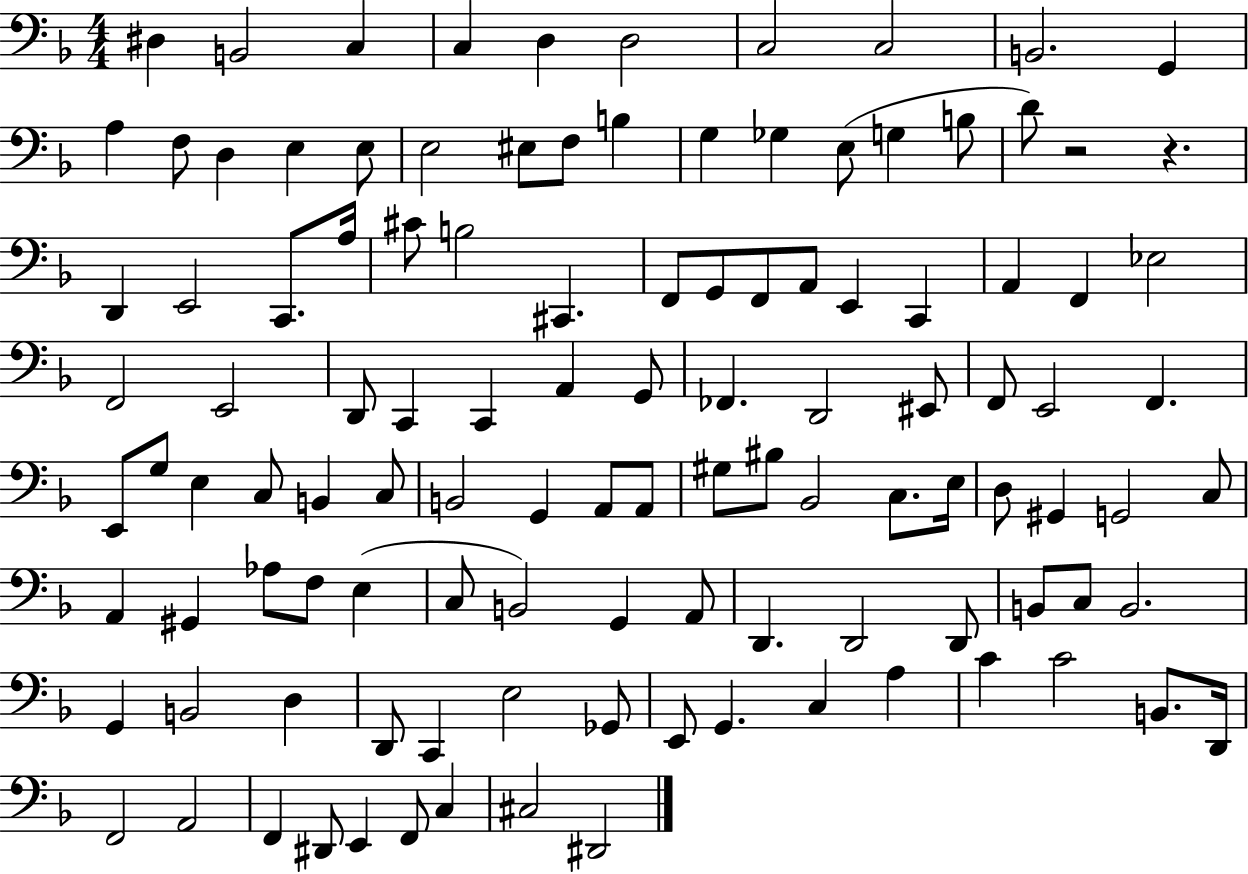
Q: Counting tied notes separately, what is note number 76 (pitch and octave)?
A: Ab3